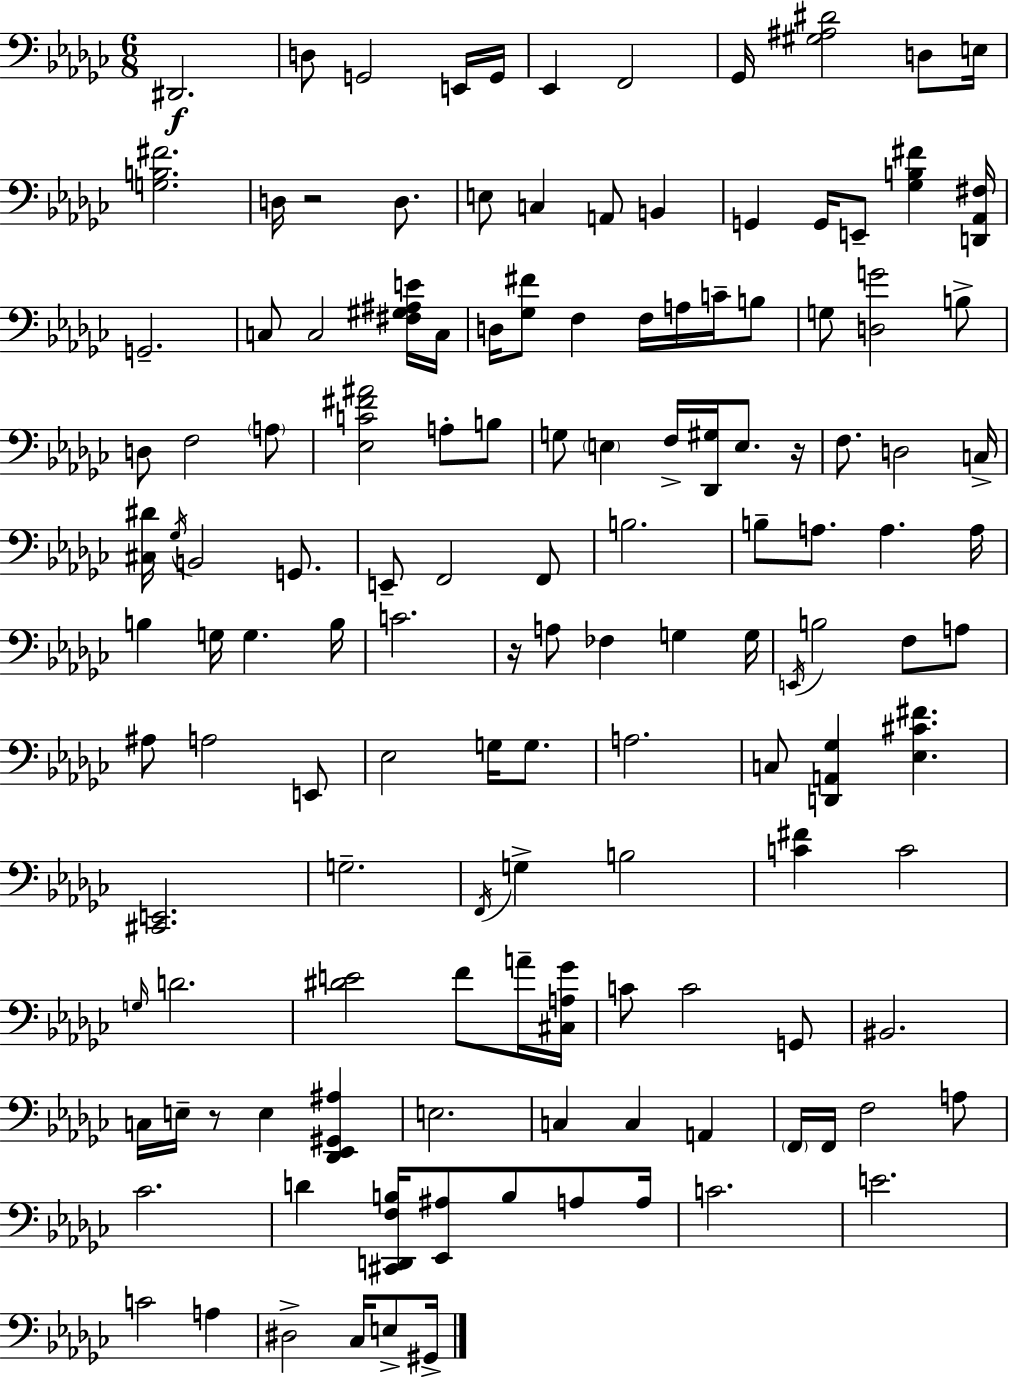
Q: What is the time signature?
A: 6/8